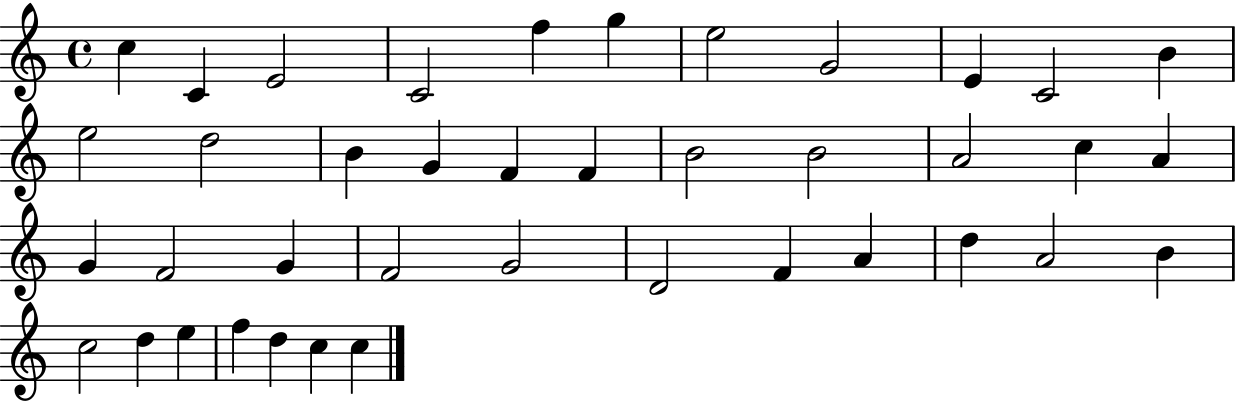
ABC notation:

X:1
T:
M:C
L:1/8
K:C
c2 C2 E4 | C4 f2 g2 | e4 G4 | E2 C4 B2 |
e4 d4 | B2 G2 F2 F2 | B4 B4 | A4 c2 A2 |
G2 F4 G2 | F4 G4 | D4 F2 A2 | d2 A4 B2 |
c4 d2 e2 | f2 d2 c2 c2 |]